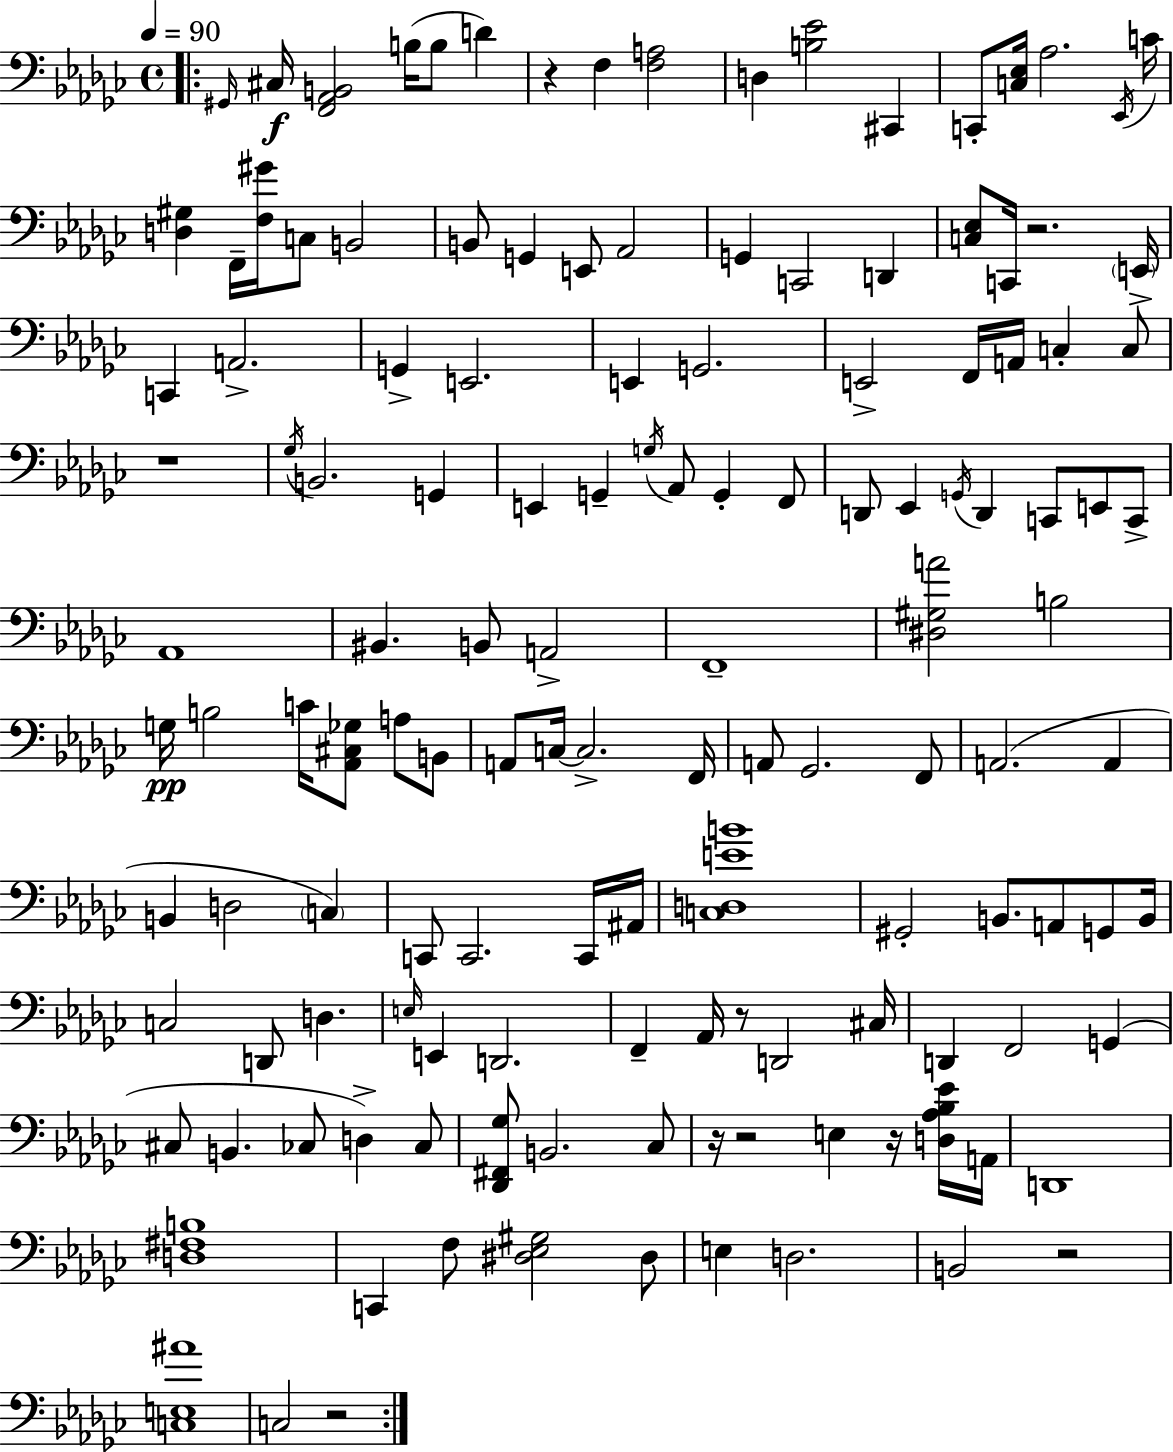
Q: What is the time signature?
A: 4/4